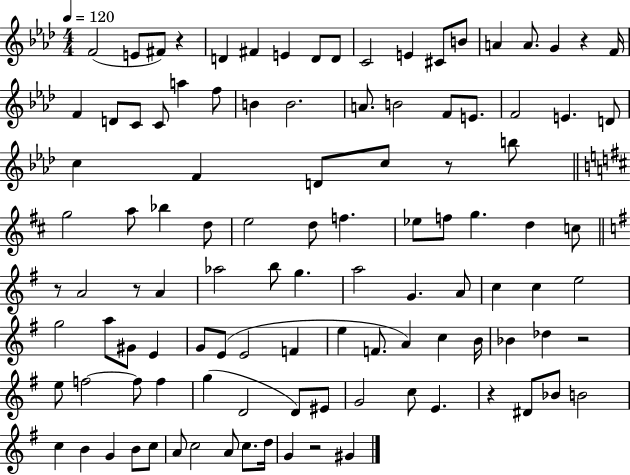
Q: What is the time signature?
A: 4/4